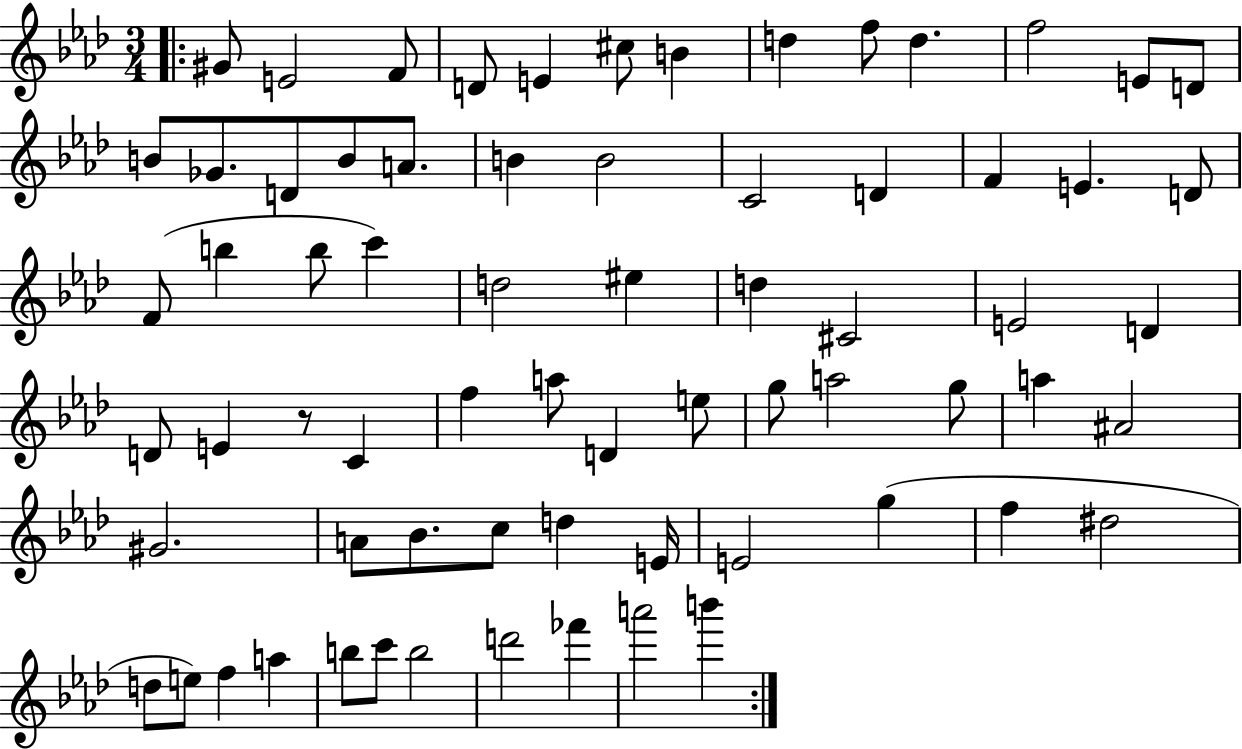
X:1
T:
M:3/4
L:1/8
K:Ab
|: ^G =E4 F | =D =E2 ^c =B2 | =d2 f =d3 | f4 =E =D |
=B _G3/2 =D =B =A3/2 | =B2 =B4 | C4 =D2 | F2 =E3 =D |
(F =b2 =b c'2) | =d4 ^e2 | =d2 ^C4 | =E4 =D2 |
=D =E2 z C2 | f2 =a =D2 =e | g =a4 g | =a2 ^A4 |
^G6 | =A B3/2 c =d2 =E/2 | =E4 (g2 | f2 ^d4 |
=d =e) f2 =a2 | =b c' =b4 | =d'4 _f'2 | =a'4 =b'2 :|